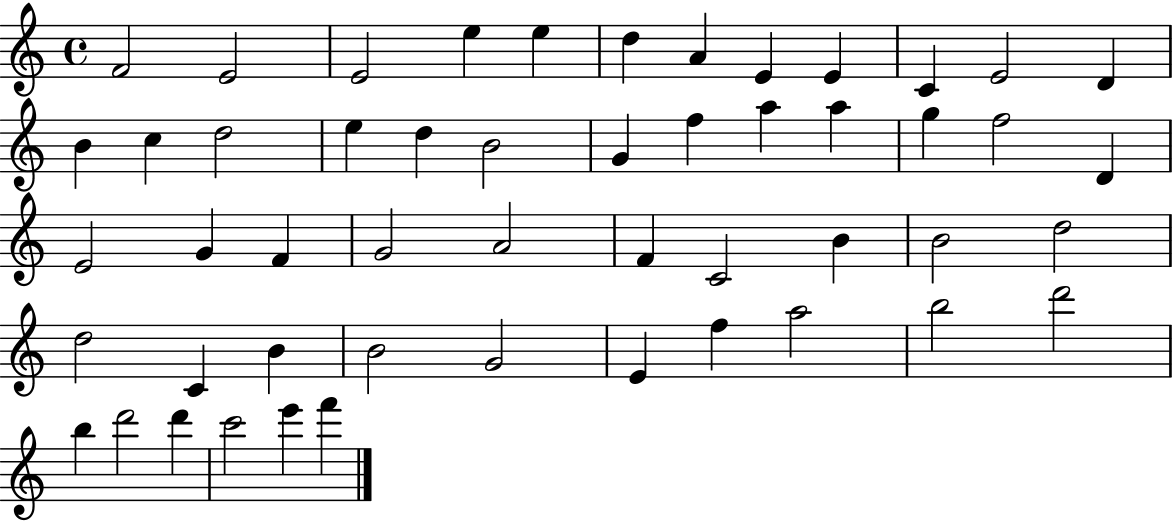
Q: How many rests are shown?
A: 0